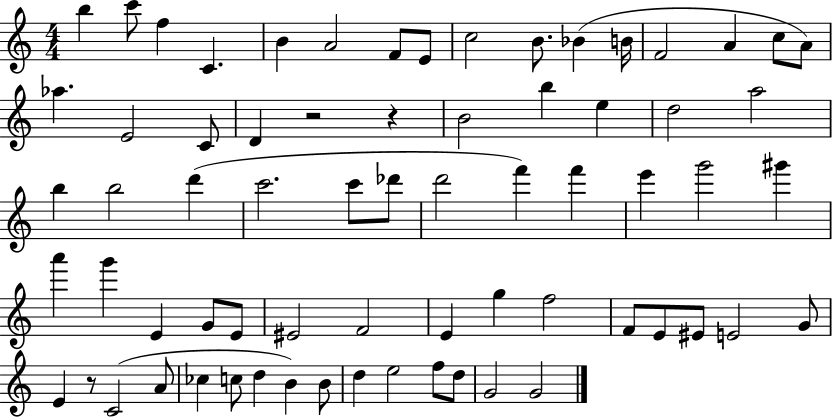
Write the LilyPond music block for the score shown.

{
  \clef treble
  \numericTimeSignature
  \time 4/4
  \key c \major
  b''4 c'''8 f''4 c'4. | b'4 a'2 f'8 e'8 | c''2 b'8. bes'4( b'16 | f'2 a'4 c''8 a'8) | \break aes''4. e'2 c'8 | d'4 r2 r4 | b'2 b''4 e''4 | d''2 a''2 | \break b''4 b''2 d'''4( | c'''2. c'''8 des'''8 | d'''2 f'''4) f'''4 | e'''4 g'''2 gis'''4 | \break a'''4 g'''4 e'4 g'8 e'8 | eis'2 f'2 | e'4 g''4 f''2 | f'8 e'8 eis'8 e'2 g'8 | \break e'4 r8 c'2( a'8 | ces''4 c''8 d''4 b'4) b'8 | d''4 e''2 f''8 d''8 | g'2 g'2 | \break \bar "|."
}